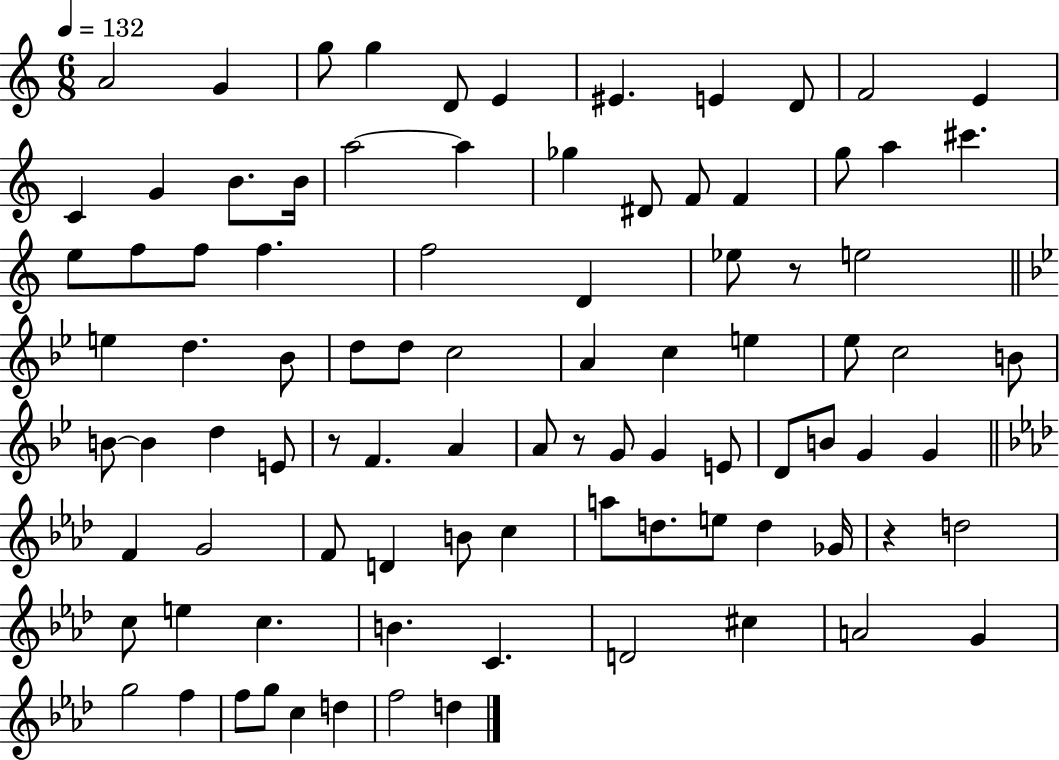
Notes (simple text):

A4/h G4/q G5/e G5/q D4/e E4/q E#4/q. E4/q D4/e F4/h E4/q C4/q G4/q B4/e. B4/s A5/h A5/q Gb5/q D#4/e F4/e F4/q G5/e A5/q C#6/q. E5/e F5/e F5/e F5/q. F5/h D4/q Eb5/e R/e E5/h E5/q D5/q. Bb4/e D5/e D5/e C5/h A4/q C5/q E5/q Eb5/e C5/h B4/e B4/e B4/q D5/q E4/e R/e F4/q. A4/q A4/e R/e G4/e G4/q E4/e D4/e B4/e G4/q G4/q F4/q G4/h F4/e D4/q B4/e C5/q A5/e D5/e. E5/e D5/q Gb4/s R/q D5/h C5/e E5/q C5/q. B4/q. C4/q. D4/h C#5/q A4/h G4/q G5/h F5/q F5/e G5/e C5/q D5/q F5/h D5/q